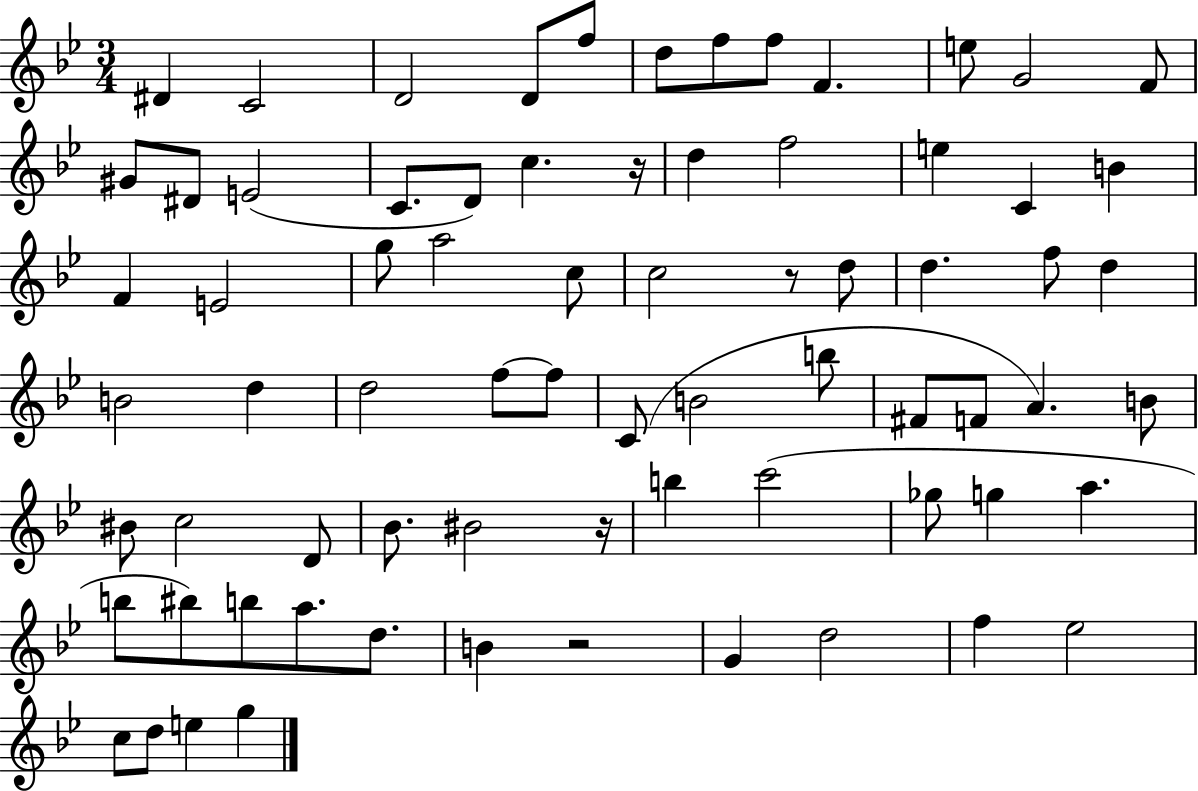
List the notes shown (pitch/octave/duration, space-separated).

D#4/q C4/h D4/h D4/e F5/e D5/e F5/e F5/e F4/q. E5/e G4/h F4/e G#4/e D#4/e E4/h C4/e. D4/e C5/q. R/s D5/q F5/h E5/q C4/q B4/q F4/q E4/h G5/e A5/h C5/e C5/h R/e D5/e D5/q. F5/e D5/q B4/h D5/q D5/h F5/e F5/e C4/e B4/h B5/e F#4/e F4/e A4/q. B4/e B#4/e C5/h D4/e Bb4/e. B#4/h R/s B5/q C6/h Gb5/e G5/q A5/q. B5/e B#5/e B5/e A5/e. D5/e. B4/q R/h G4/q D5/h F5/q Eb5/h C5/e D5/e E5/q G5/q